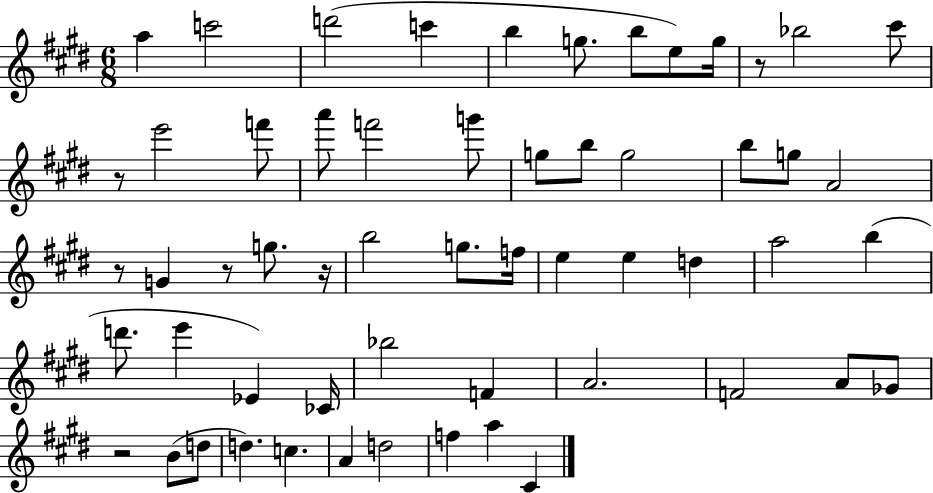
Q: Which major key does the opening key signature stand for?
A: E major